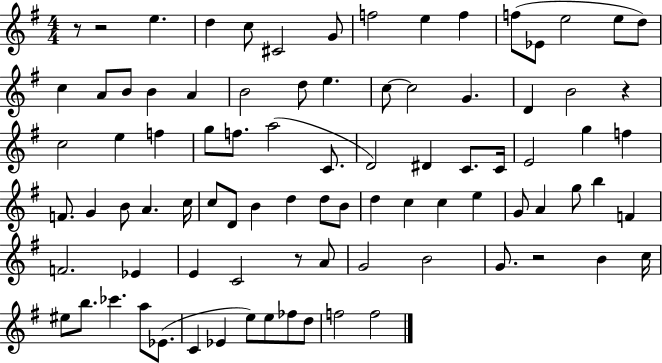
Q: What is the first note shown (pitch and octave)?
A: E5